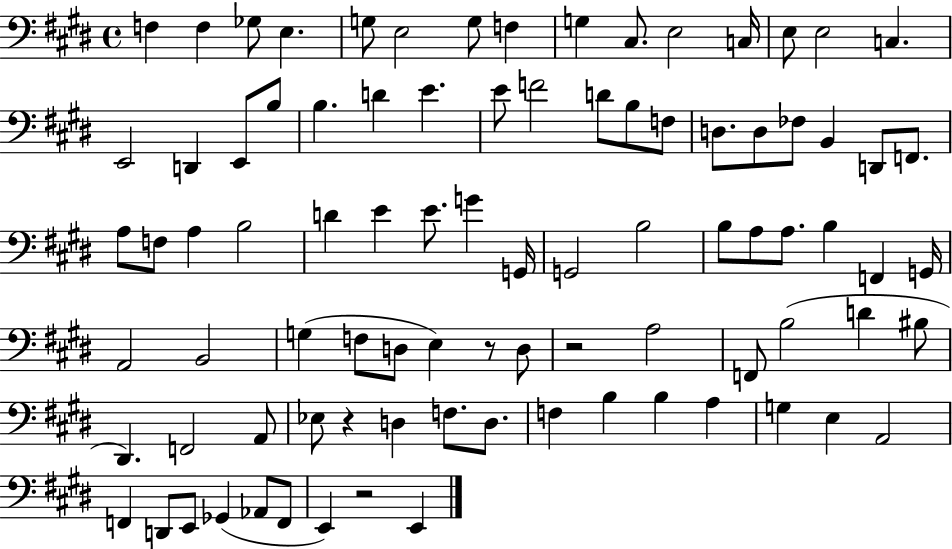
{
  \clef bass
  \time 4/4
  \defaultTimeSignature
  \key e \major
  f4 f4 ges8 e4. | g8 e2 g8 f4 | g4 cis8. e2 c16 | e8 e2 c4. | \break e,2 d,4 e,8 b8 | b4. d'4 e'4. | e'8 f'2 d'8 b8 f8 | d8. d8 fes8 b,4 d,8 f,8. | \break a8 f8 a4 b2 | d'4 e'4 e'8. g'4 g,16 | g,2 b2 | b8 a8 a8. b4 f,4 g,16 | \break a,2 b,2 | g4( f8 d8 e4) r8 d8 | r2 a2 | f,8 b2( d'4 bis8 | \break dis,4.) f,2 a,8 | ees8 r4 d4 f8. d8. | f4 b4 b4 a4 | g4 e4 a,2 | \break f,4 d,8 e,8 ges,4( aes,8 f,8 | e,4) r2 e,4 | \bar "|."
}